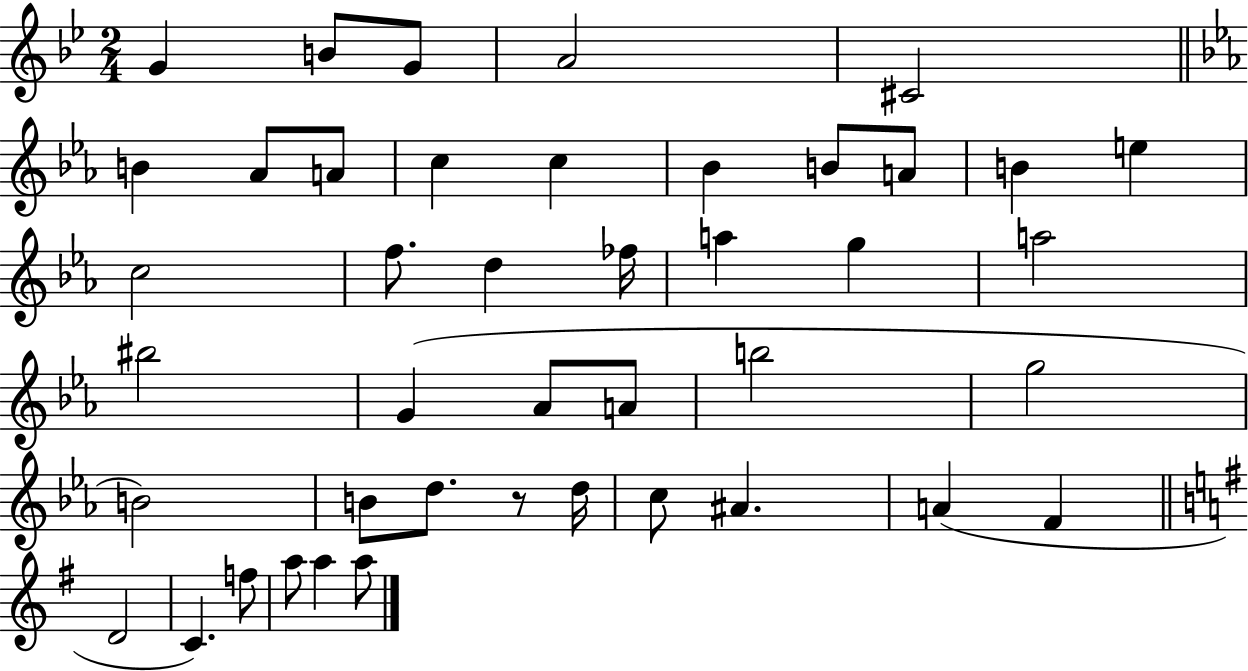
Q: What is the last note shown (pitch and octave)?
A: A5